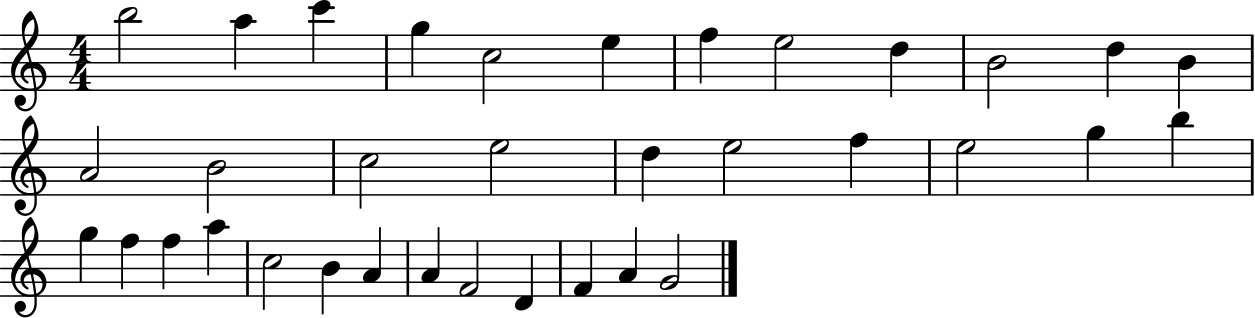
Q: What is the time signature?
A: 4/4